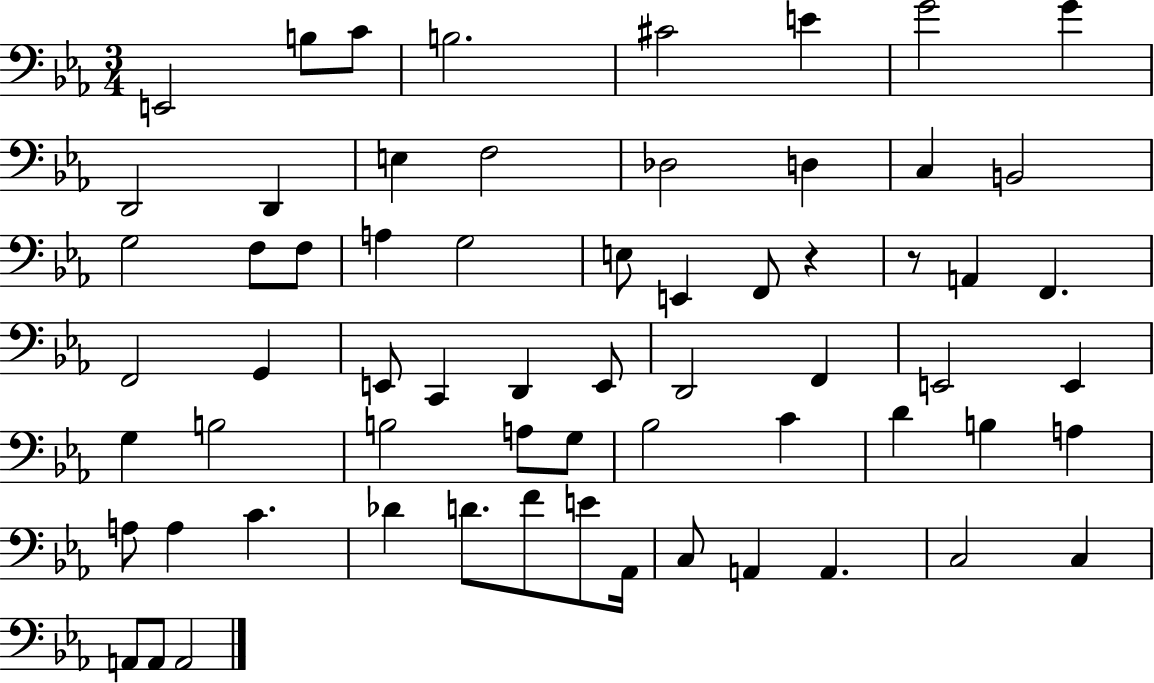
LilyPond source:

{
  \clef bass
  \numericTimeSignature
  \time 3/4
  \key ees \major
  e,2 b8 c'8 | b2. | cis'2 e'4 | g'2 g'4 | \break d,2 d,4 | e4 f2 | des2 d4 | c4 b,2 | \break g2 f8 f8 | a4 g2 | e8 e,4 f,8 r4 | r8 a,4 f,4. | \break f,2 g,4 | e,8 c,4 d,4 e,8 | d,2 f,4 | e,2 e,4 | \break g4 b2 | b2 a8 g8 | bes2 c'4 | d'4 b4 a4 | \break a8 a4 c'4. | des'4 d'8. f'8 e'8 aes,16 | c8 a,4 a,4. | c2 c4 | \break a,8 a,8 a,2 | \bar "|."
}